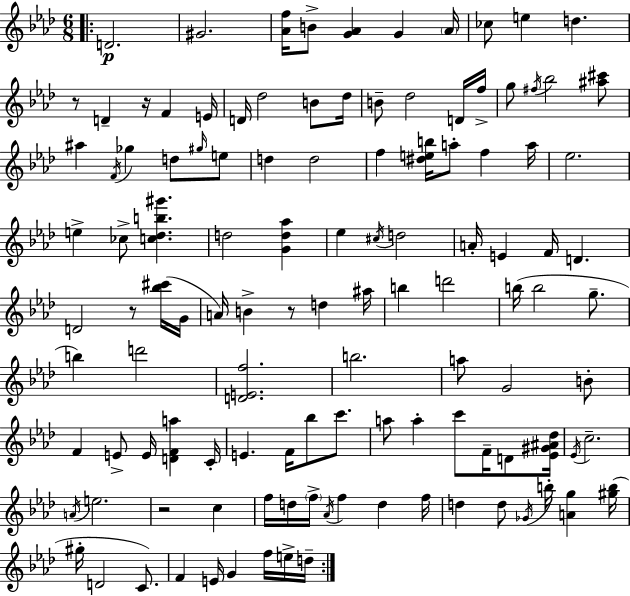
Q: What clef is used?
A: treble